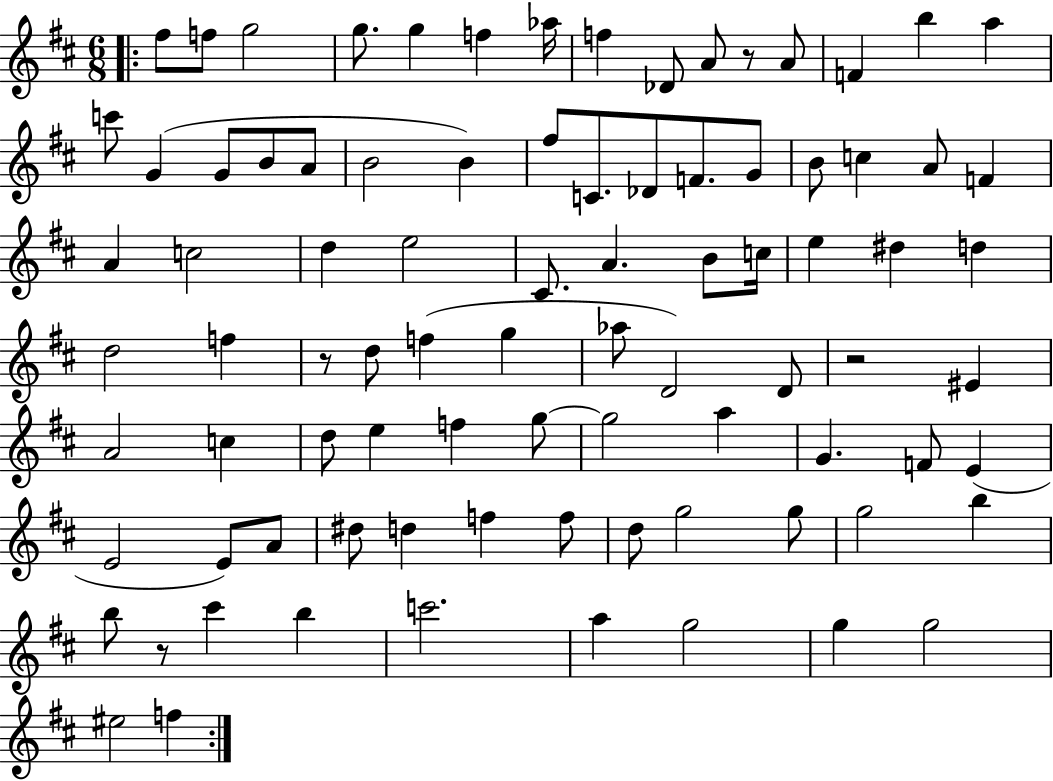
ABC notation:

X:1
T:
M:6/8
L:1/8
K:D
|: f =f g4 | g3/2 g2 =f2 _a/2 | =f2 _D A z A | =F2 b2 a2 |
=c' (G2 G B A | B4 B2) | f =C3/2 _D =F3/2 G | B =c2 A =F2 |
A2 =c4 | d2 e4 | C3/2 A3 B =c/2 | e2 ^d2 =d2 |
d4 =f2 | z d (=f2 g2 | _a D4) D | z4 ^E2 |
A4 =c2 | d e2 =f2 g- | g4 a2 | G3 =F (E2 |
E4 E) A | ^d =d2 =f2 =f | d g4 g | g4 b2 |
b z c'2 b2 | =c'6 | a2 g4 | g2 g4 |
^e4 =f2 :|